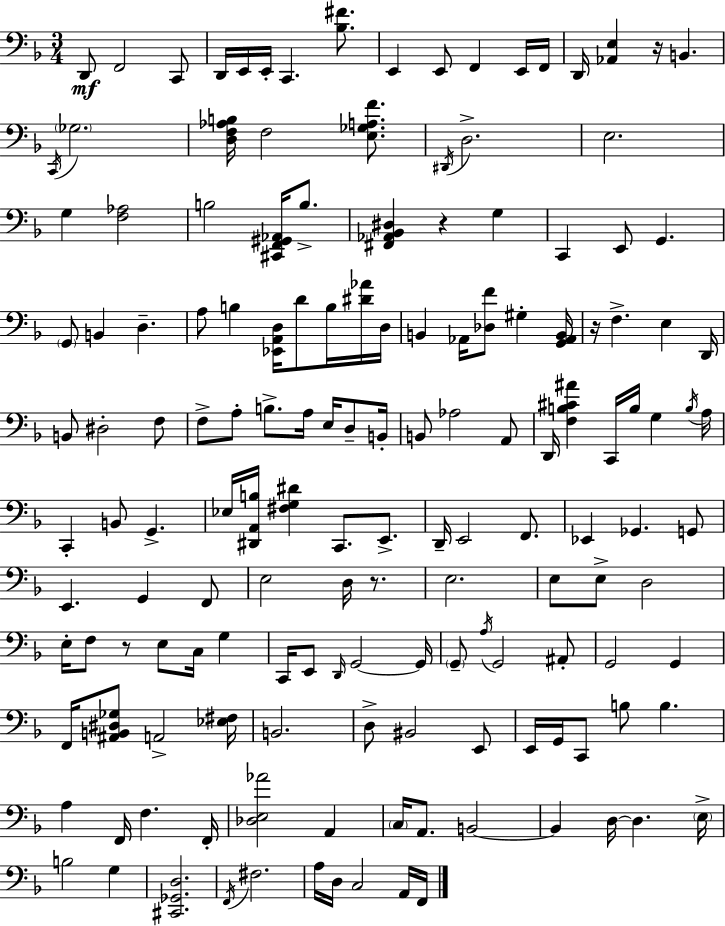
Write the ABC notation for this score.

X:1
T:
M:3/4
L:1/8
K:Dm clef=bass
!mf!D,, F,,4 C,, | D,,/2 E,,/2 .E,,/2 C,,3 [B,^F]3/2 | E,,2 E,, F,,2 E,,/2 F,,/2 | D,,/2 [_A,,E,]2 z/2 =B,,3 |
{/C,,/2} _G,6 | [D,F,_A,=B,]/2 F,4 [E,_G,=A,F]3/2 | {/^D,,/2} !accent!=D,6 | E,6 |
G,2 [F,_A,]4 | =B,4 [^C,,F,,^G,,_A,,]/2 !accent!=B,3/2 | [^F,,_A,,B,,^D,]2 z2 G,2 | C,,2 E,, G,,3 |
G,, =B,,2 !tenuto!D,3 | A, =B,2 [_E,,A,,D,]/2 D =B,/2 [^D_A]/2 =D,/2 | =B,,2 _A,,/2 [_D,F] .^G,2 [=G,,_A,,=B,,]/2 | z/2 !accent!F,3 E,2 D,,/2 |
=B,, .^D,4 F, | !accent!F, .A, !accent!=B,3/2 A,/2 E,/2 !tenuto!D, .=B,,/2 | =B,, _A,4 =A,, | D,,/2 [F,=B,^C^A]2 =C,,/2 =B,/2 G,2 {/=B,/2} =A,/2 |
.C,,2 =B,, !accent!G,,3 | _E,/2 [^D,,A,,=B,]/2 [^F,G,^D]2 C,,3/2 !accent!=E,,3/2 | !tenuto!D,,/2 E,,4 F,,3/2 | _E,,2 _G,,3 =G,, |
E,,3 G,,2 F,, | E,4 D,/2 z3/2 | E,6 | E, !accent!E, D,4 |
.E,/2 F, z E, C,/2 G,2 | C,,/2 E,, {D,,/2} G,,4- G,,/2 | !tenuto!G,, {/A,/2} G,,4 .^A,, | G,,4 G,,2 |
F,,/2 [^A,,=B,,^D,_G,] !accent!=A,,4 [_E,^F,]/2 | =B,,6 | !accent!D, ^B,,4 E,, | E,,/2 G,,/2 C,, =B, =B,3 |
A,2 F,,/2 F,3 .F,,/2 | [_D,E,_A]4 =A,,2 | C,/2 A,,3/2 =B,,4- | =B,,2 D,/2- D,3 !accent!E,/2 |
=B,4 G,2 | [^C,,_G,,D,]6 | {/F,,/2} ^F,6 | A,/2 D,/2 C,4 A,,/2 F,,/2 |]